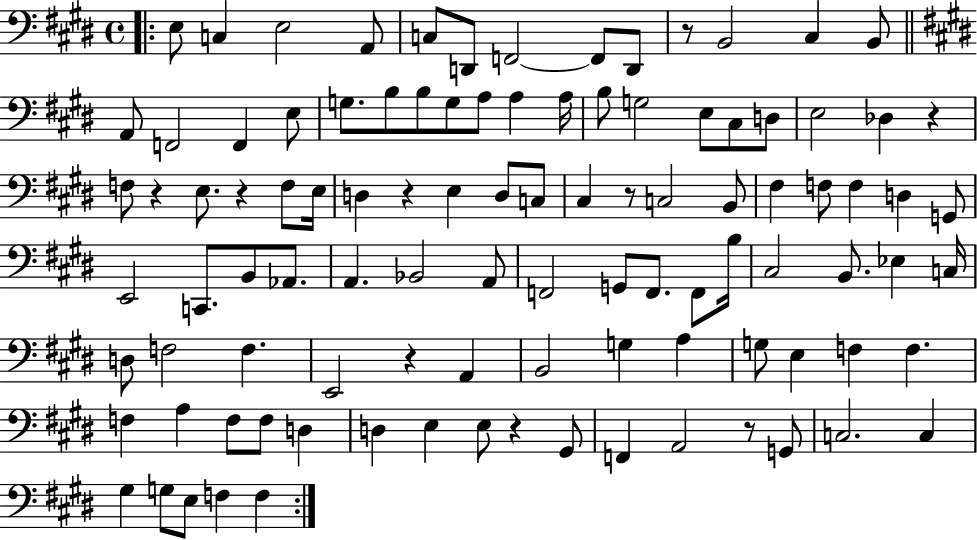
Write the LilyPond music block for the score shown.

{
  \clef bass
  \time 4/4
  \defaultTimeSignature
  \key e \major
  \repeat volta 2 { \bar ".|:" e8 c4 e2 a,8 | c8 d,8 f,2~ f,8 d,8 | r8 b,2 cis4 b,8 | \bar "||" \break \key e \major a,8 f,2 f,4 e8 | g8. b8 b8 g8 a8 a4 a16 | b8 g2 e8 cis8 d8 | e2 des4 r4 | \break f8 r4 e8. r4 f8 e16 | d4 r4 e4 d8 c8 | cis4 r8 c2 b,8 | fis4 f8 f4 d4 g,8 | \break e,2 c,8. b,8 aes,8. | a,4. bes,2 a,8 | f,2 g,8 f,8. f,8 b16 | cis2 b,8. ees4 c16 | \break d8 f2 f4. | e,2 r4 a,4 | b,2 g4 a4 | g8 e4 f4 f4. | \break f4 a4 f8 f8 d4 | d4 e4 e8 r4 gis,8 | f,4 a,2 r8 g,8 | c2. c4 | \break gis4 g8 e8 f4 f4 | }
}